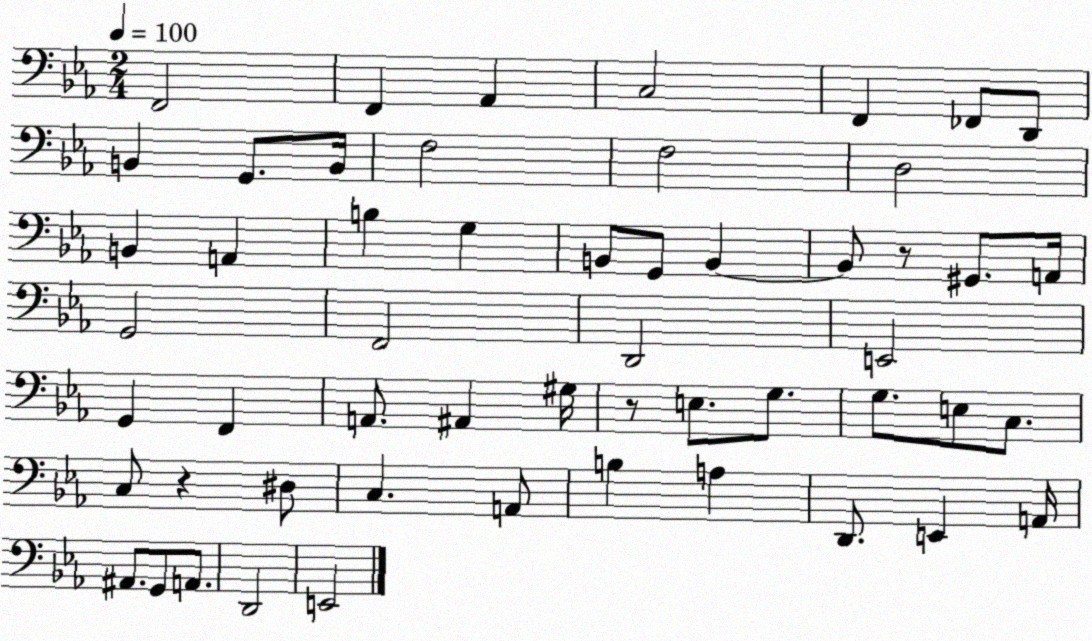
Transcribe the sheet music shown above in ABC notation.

X:1
T:
M:2/4
L:1/8
Q:1/4=100
K:Eb clef=bass
F,,4 | F,,2 A,,2 | C,4 | F,,2 _F,, D,, |
=B,,2 G,,3/2 =B,,/2 | F,4 | F,4 | D,4 |
=B,,2 =A,,2 | =B,2 G,2 | =B,, G,, =B,,2- | =B,, z ^G,,3/2 =A,,/2 |
G,,4 | F,,4 | D,,4 | =E,,4 |
G,,2 F,,2 | =A,,3/2 ^A,,2 ^G,/2 | z =E,3/2 G,3/2 | G,3/2 =E, C,3/2 |
C, z2 ^D, | C,3 =A,, | =B,2 =A,2 | D,,3/2 =E,,2 =A,,/2 |
^A,,3/2 G,, =A,,3/2 | D,,4 | =E,,4 |]